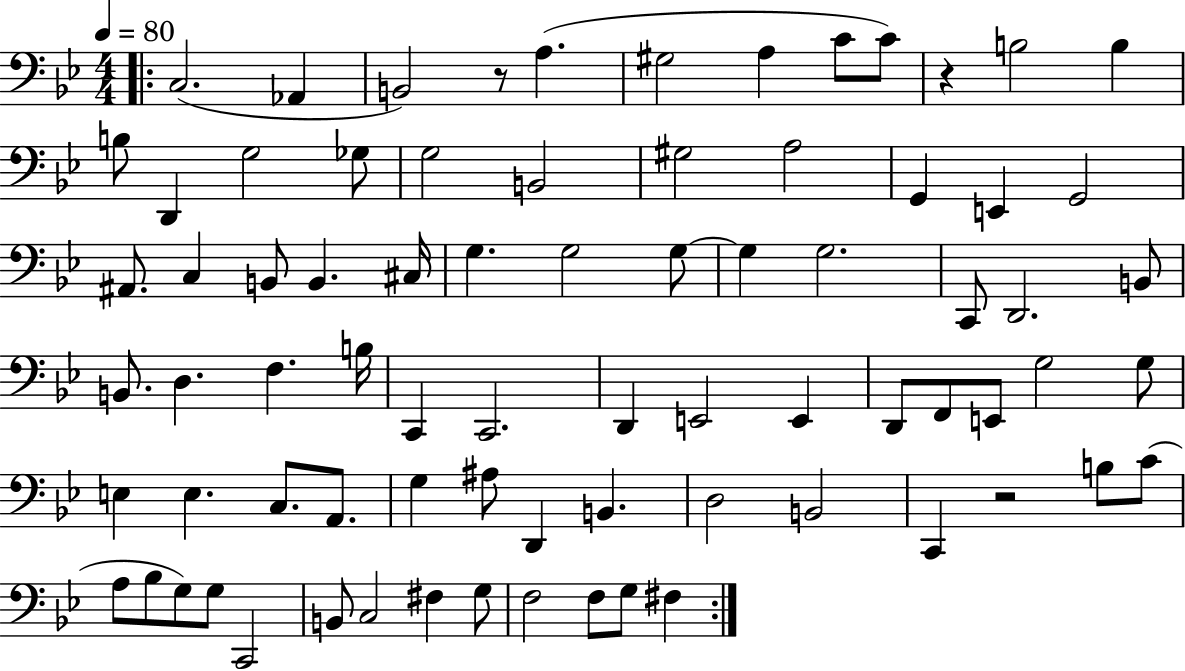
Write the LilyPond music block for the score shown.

{
  \clef bass
  \numericTimeSignature
  \time 4/4
  \key bes \major
  \tempo 4 = 80
  \repeat volta 2 { \bar ".|:" c2.( aes,4 | b,2) r8 a4.( | gis2 a4 c'8 c'8) | r4 b2 b4 | \break b8 d,4 g2 ges8 | g2 b,2 | gis2 a2 | g,4 e,4 g,2 | \break ais,8. c4 b,8 b,4. cis16 | g4. g2 g8~ | g4 g2. | c,8 d,2. b,8 | \break b,8. d4. f4. b16 | c,4 c,2. | d,4 e,2 e,4 | d,8 f,8 e,8 g2 g8 | \break e4 e4. c8. a,8. | g4 ais8 d,4 b,4. | d2 b,2 | c,4 r2 b8 c'8( | \break a8 bes8 g8) g8 c,2 | b,8 c2 fis4 g8 | f2 f8 g8 fis4 | }
}